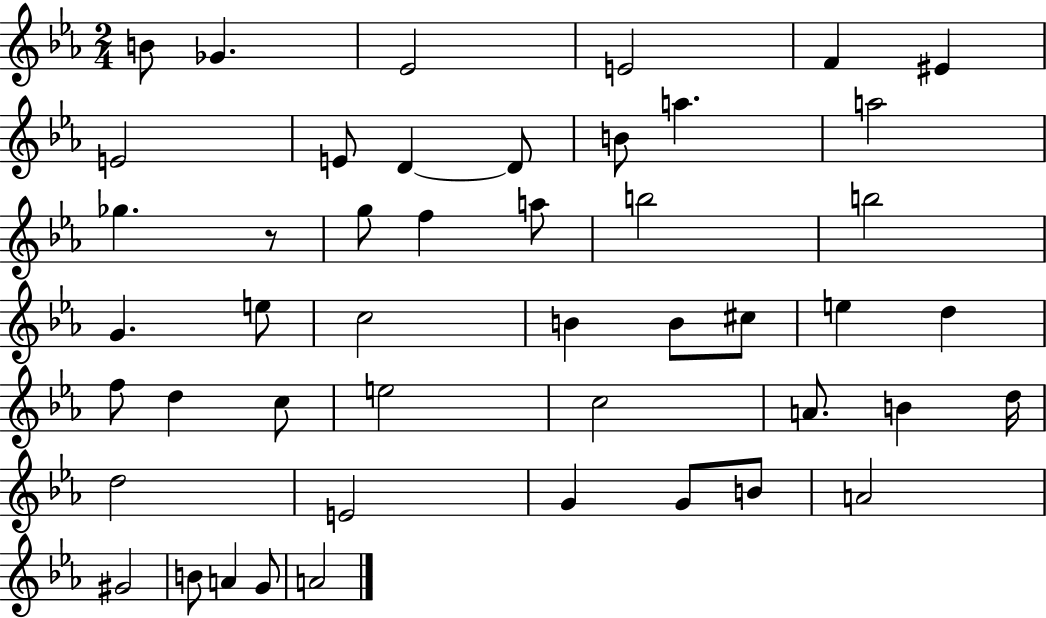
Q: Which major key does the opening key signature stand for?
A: Eb major